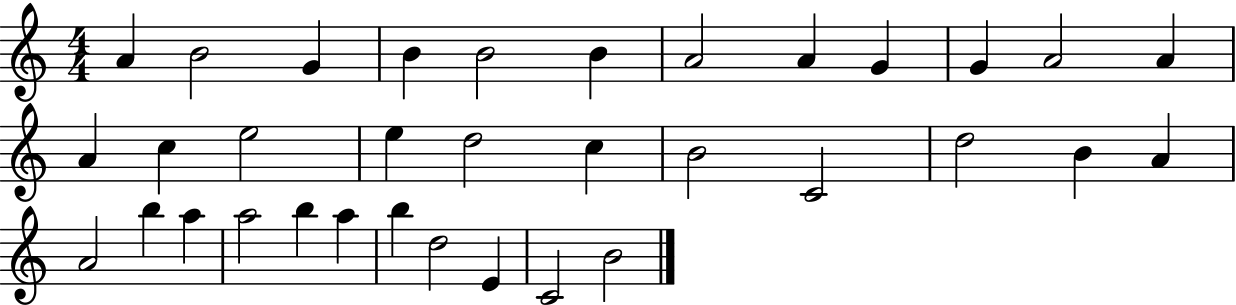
A4/q B4/h G4/q B4/q B4/h B4/q A4/h A4/q G4/q G4/q A4/h A4/q A4/q C5/q E5/h E5/q D5/h C5/q B4/h C4/h D5/h B4/q A4/q A4/h B5/q A5/q A5/h B5/q A5/q B5/q D5/h E4/q C4/h B4/h